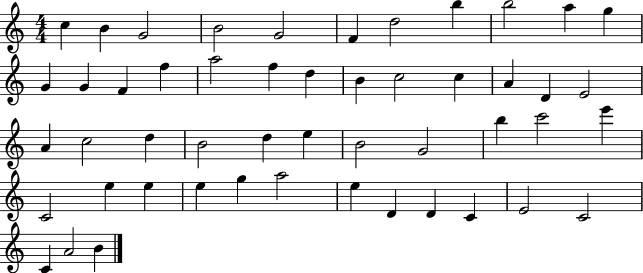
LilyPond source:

{
  \clef treble
  \numericTimeSignature
  \time 4/4
  \key c \major
  c''4 b'4 g'2 | b'2 g'2 | f'4 d''2 b''4 | b''2 a''4 g''4 | \break g'4 g'4 f'4 f''4 | a''2 f''4 d''4 | b'4 c''2 c''4 | a'4 d'4 e'2 | \break a'4 c''2 d''4 | b'2 d''4 e''4 | b'2 g'2 | b''4 c'''2 e'''4 | \break c'2 e''4 e''4 | e''4 g''4 a''2 | e''4 d'4 d'4 c'4 | e'2 c'2 | \break c'4 a'2 b'4 | \bar "|."
}